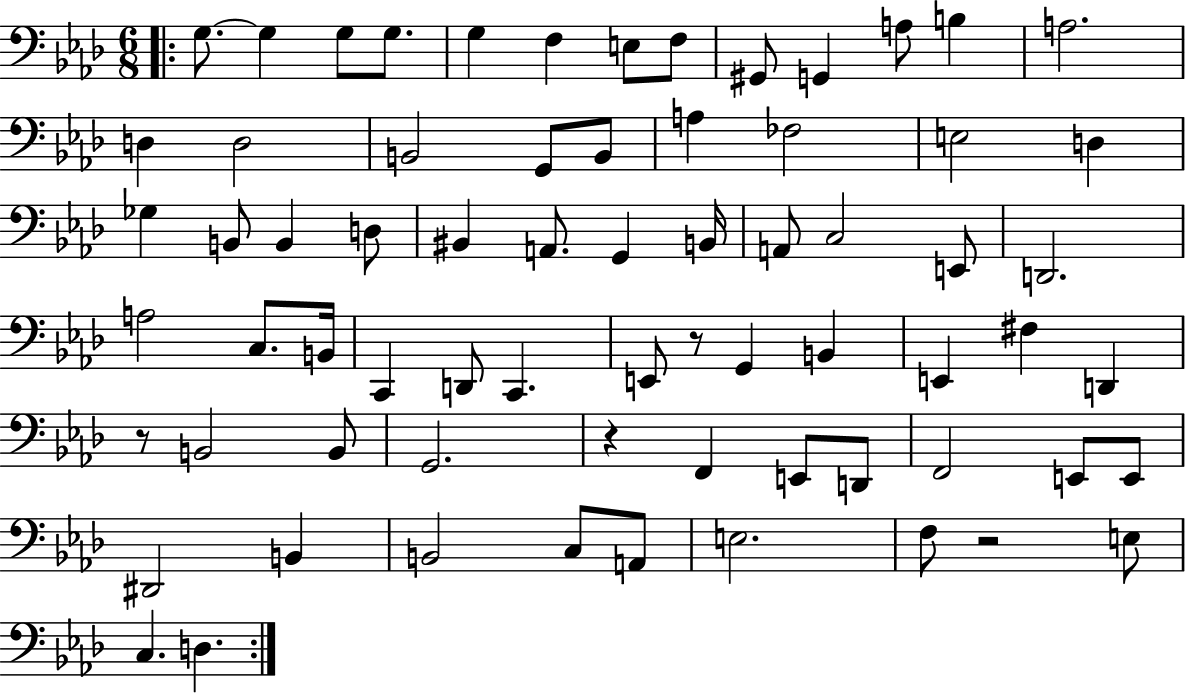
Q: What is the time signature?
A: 6/8